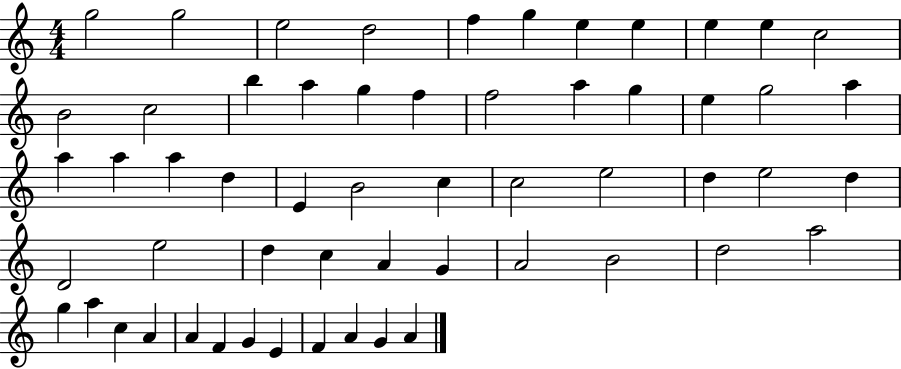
{
  \clef treble
  \numericTimeSignature
  \time 4/4
  \key c \major
  g''2 g''2 | e''2 d''2 | f''4 g''4 e''4 e''4 | e''4 e''4 c''2 | \break b'2 c''2 | b''4 a''4 g''4 f''4 | f''2 a''4 g''4 | e''4 g''2 a''4 | \break a''4 a''4 a''4 d''4 | e'4 b'2 c''4 | c''2 e''2 | d''4 e''2 d''4 | \break d'2 e''2 | d''4 c''4 a'4 g'4 | a'2 b'2 | d''2 a''2 | \break g''4 a''4 c''4 a'4 | a'4 f'4 g'4 e'4 | f'4 a'4 g'4 a'4 | \bar "|."
}